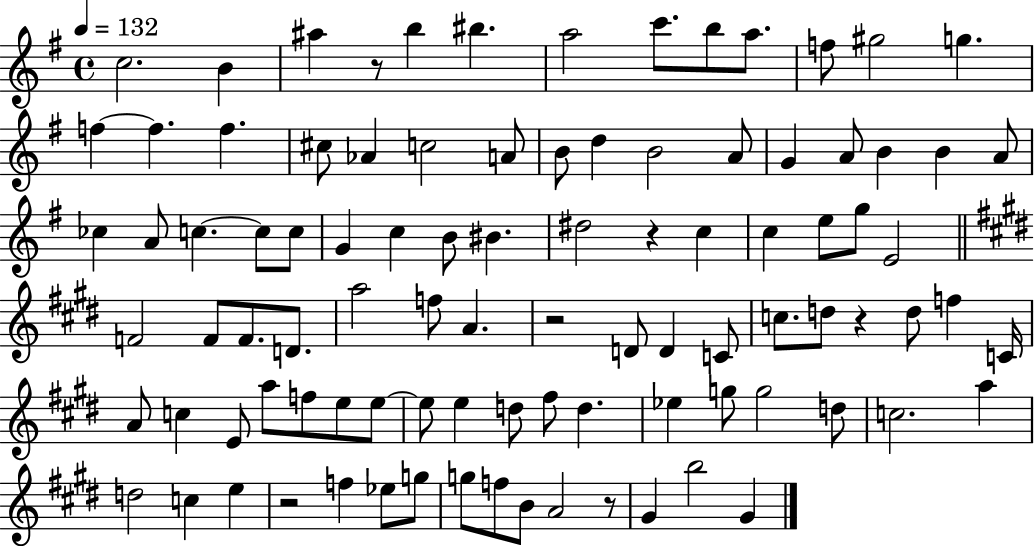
X:1
T:
M:C
L:1/8
Q:1/4=132
K:G
c6 B2 | ^a2 z b2 ^b3 | a4 c'3/2 b a3/2 | =f ^g4 =g3 |
=f2- =f3 =f3 | ^c _A2 =c4 =A | B d2 B4 A | G2 A B2 B2 A |
_c2 A =c3- =c =c | G2 c2 B ^B3 | ^d4 z2 c2 | c2 e g E4 ||
K:E
=F4 =F =F3/2 =D3/2 | a4 =f A3 | z4 =D =D2 =C | =c3/2 =d z2 =d =f2 =C/2 |
A =c2 E a =f e e- | e e2 =d f =d3 | _e2 =g =g4 =d | =c6 a2 |
=d4 =c2 e2 | z4 =f2 _e =g | =g =f B A4 z | G2 b4 G2 |]